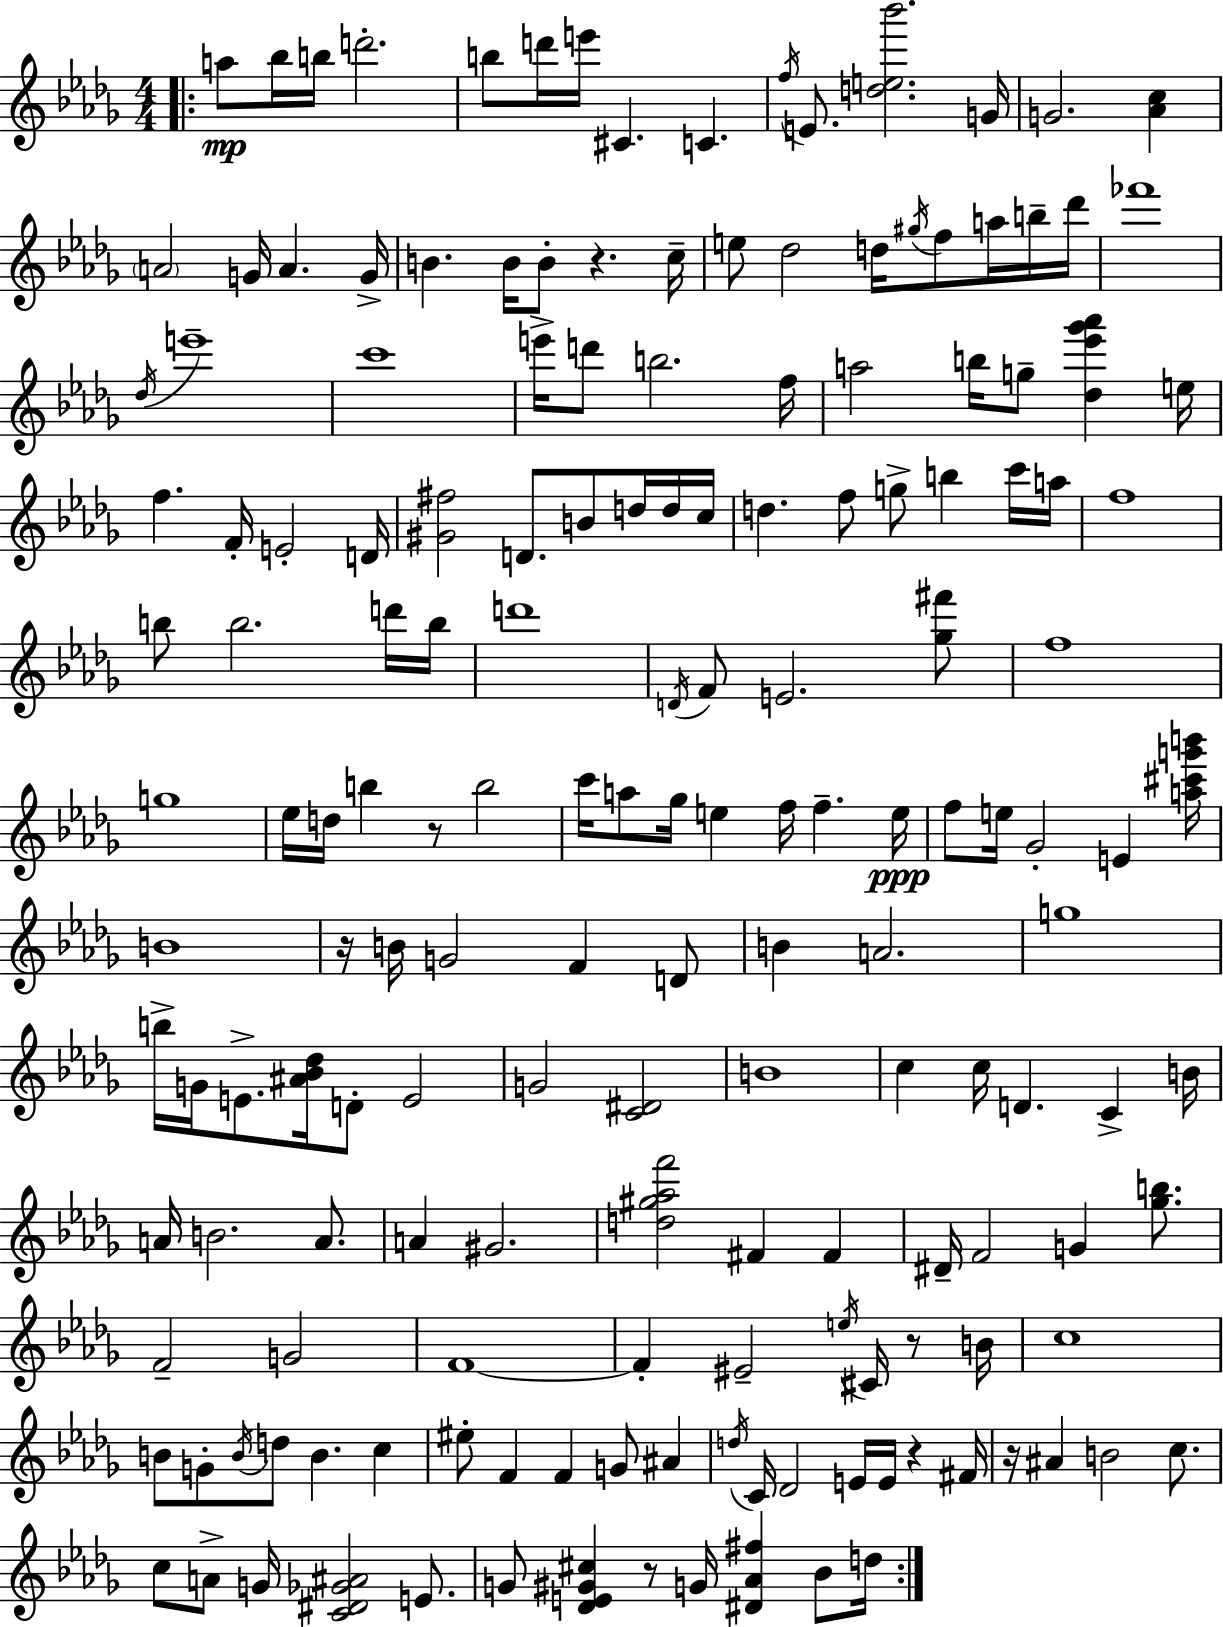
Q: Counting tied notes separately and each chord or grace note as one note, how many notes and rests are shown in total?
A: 169